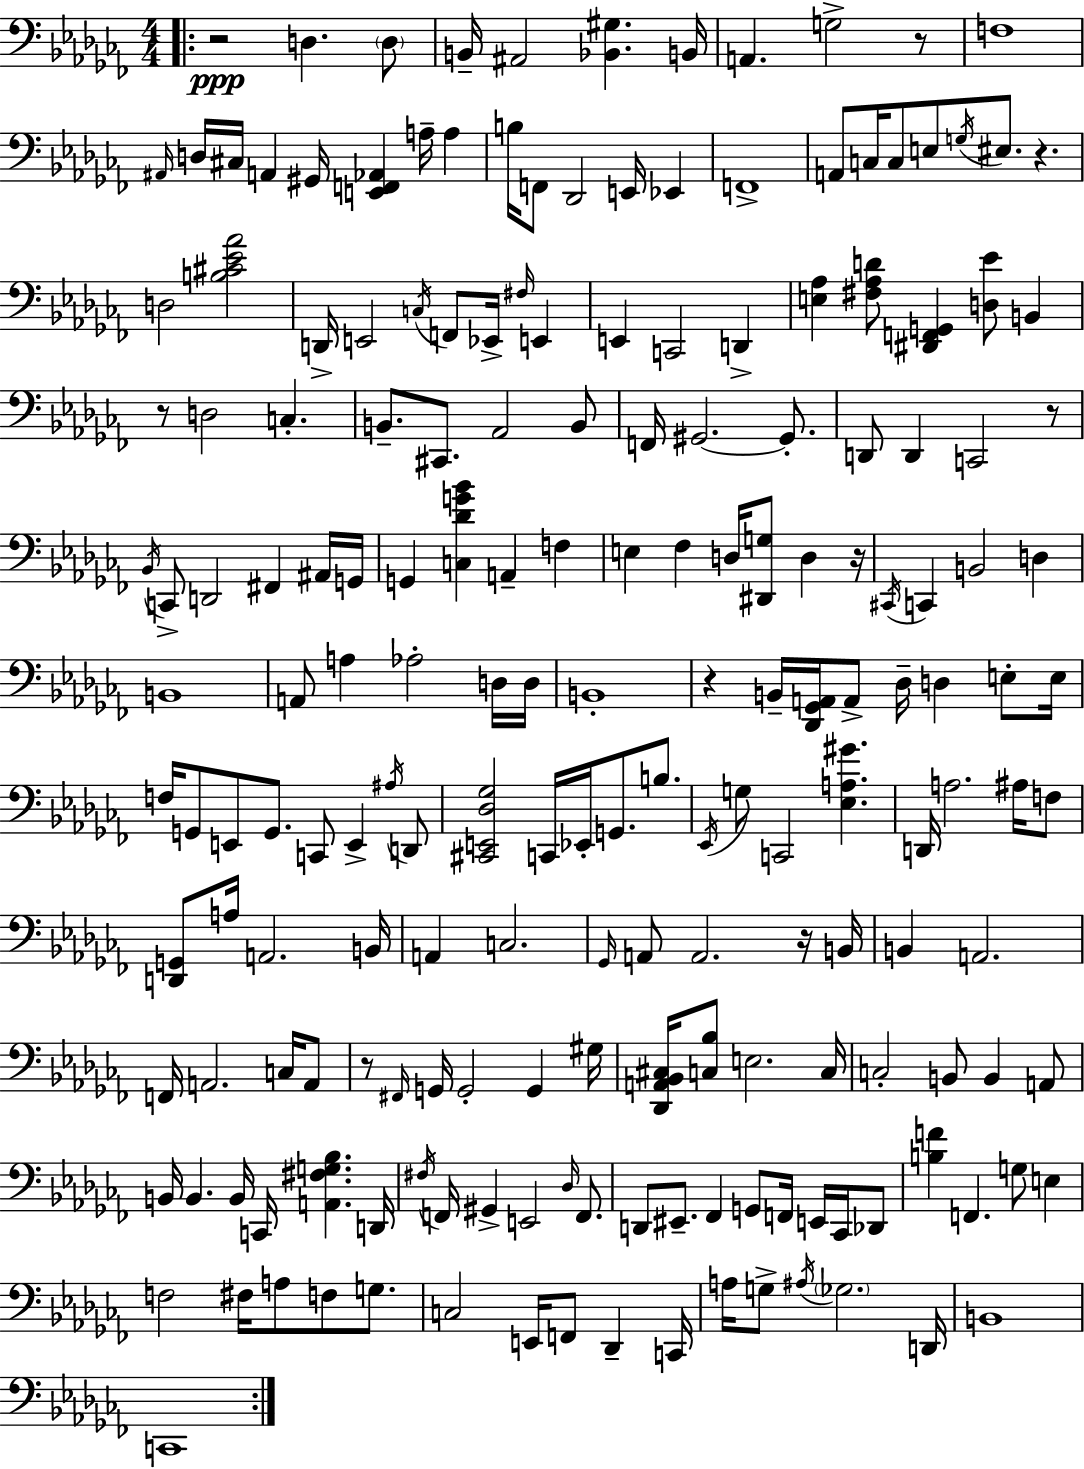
{
  \clef bass
  \numericTimeSignature
  \time 4/4
  \key aes \minor
  \repeat volta 2 { \bar ".|:" r2\ppp d4. \parenthesize d8 | b,16-- ais,2 <bes, gis>4. b,16 | a,4. g2-> r8 | f1 | \break \grace { ais,16 } d16 cis16 a,4 gis,16 <e, f, aes,>4 a16-- a4 | b16 f,8 des,2 e,16 ees,4 | f,1-> | a,8 c16 c8 e8 \acciaccatura { g16 } eis8. r4. | \break d2 <b cis' ees' aes'>2 | d,16-> e,2 \acciaccatura { c16 } f,8 ees,16-> \grace { fis16 } e,4 | e,4 c,2 d,4-> | <e aes>4 <fis aes d'>8 <dis, f, g,>4 <d ees'>8 b,4 | \break r8 d2 c4.-. | b,8.-- cis,8. aes,2 b,8 | f,16 gis,2.~ gis,8.-. | d,8 d,4 c,2 r8 | \break \acciaccatura { bes,16 } c,8-> d,2 fis,4 ais,16 g,16 | g,4 <c des' g' bes'>4 a,4-- f4 | e4 fes4 d16 <dis, g>8 d4 r16 | \acciaccatura { cis,16 } c,4 b,2 d4 | \break b,1 | a,8 a4 aes2-. d16 d16 | b,1-. | r4 b,16-- <des, ges, a,>16 a,8-> des16-- d4 e8-. e16 | \break f16 g,8 e,8 g,8. c,8 e,4-> \acciaccatura { ais16 } d,8 | <cis, e, des ges>2 c,16 ees,16-. g,8. b8. | \acciaccatura { ees,16 } g8 c,2 <ees a gis'>4. | d,16 a2. ais16 f8 | \break <d, g,>8 a16 a,2. b,16 | a,4 c2. | \grace { ges,16 } a,8 a,2. r16 b,16 | b,4 a,2. | \break f,16 a,2. c16 a,8 | r8 \grace { fis,16 } g,16 g,2-. g,4 gis16 | <des, a, bes, cis>16 <c bes>8 e2. c16 | c2-. b,8 b,4 a,8 | \break b,16 b,4. b,16 c,16 <a, fis g bes>4. d,16 | \acciaccatura { fis16 } f,16 gis,4-> e,2 \grace { des16 } f,8. | d,8 eis,8.-- fes,4 g,8 f,16 e,16 ces,16 des,8 | <b f'>4 f,4. g8 e4 | \break f2 fis16 a8 f8 g8. | c2 e,16 f,8 des,4-- c,16 | a16 g8-> \acciaccatura { ais16 } \parenthesize ges2. d,16 | b,1 | \break c,1 | }
}